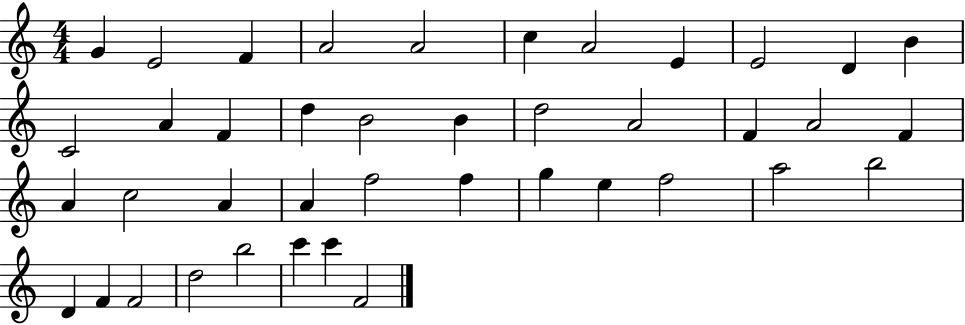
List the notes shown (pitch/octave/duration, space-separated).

G4/q E4/h F4/q A4/h A4/h C5/q A4/h E4/q E4/h D4/q B4/q C4/h A4/q F4/q D5/q B4/h B4/q D5/h A4/h F4/q A4/h F4/q A4/q C5/h A4/q A4/q F5/h F5/q G5/q E5/q F5/h A5/h B5/h D4/q F4/q F4/h D5/h B5/h C6/q C6/q F4/h